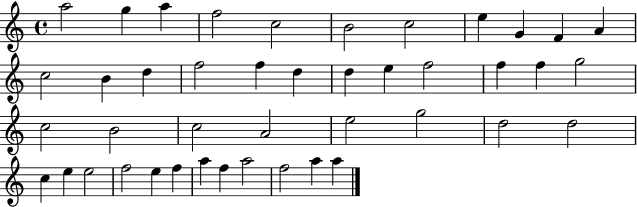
X:1
T:
M:C
L:1/8
K:C
a4 g2 a2 | f4 c4 | B4 c4 | e2 G2 F2 A2 |
c4 B2 d2 | f4 f2 d2 | d2 e2 f4 | f2 f2 g4 |
c4 B4 | c4 A4 | e4 g4 | d4 d4 |
c2 e2 e4 | f4 e2 f2 | a2 f2 a4 | f4 a2 a2 |]